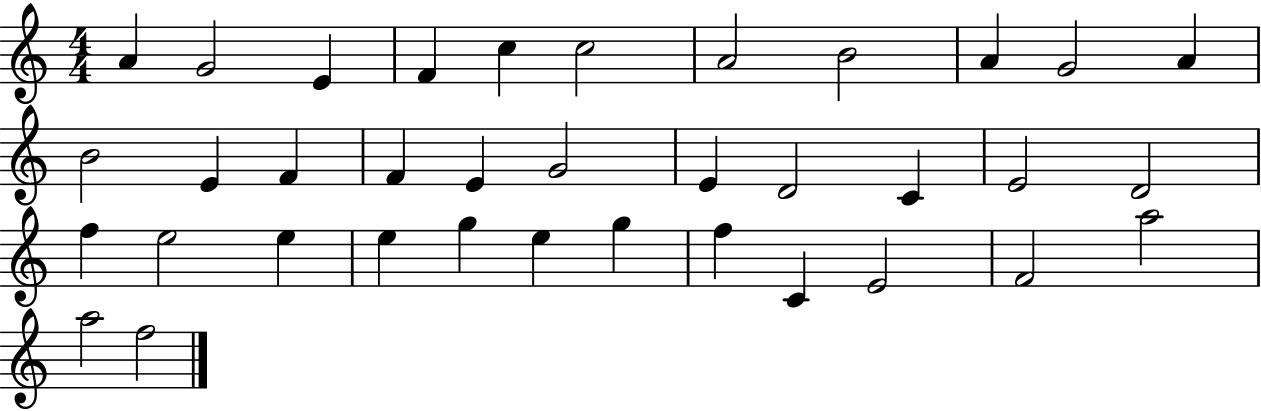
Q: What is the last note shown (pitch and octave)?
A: F5